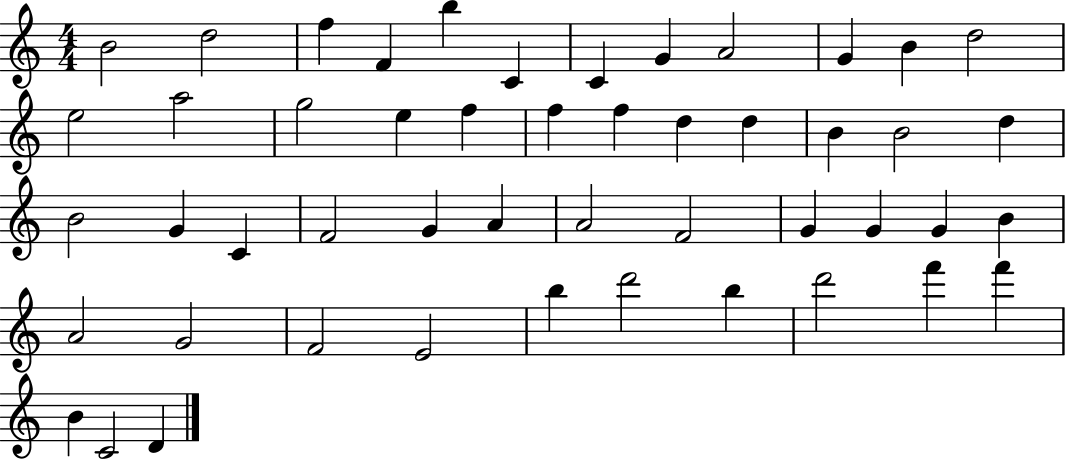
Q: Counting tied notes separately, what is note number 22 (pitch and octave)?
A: B4